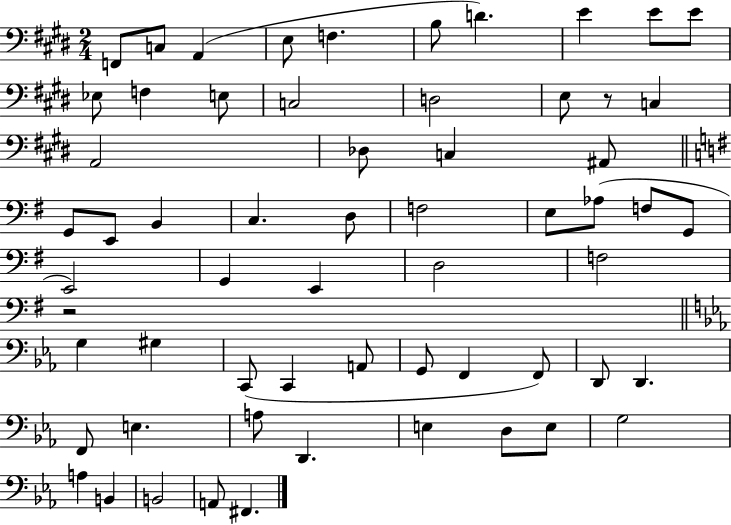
F2/e C3/e A2/q E3/e F3/q. B3/e D4/q. E4/q E4/e E4/e Eb3/e F3/q E3/e C3/h D3/h E3/e R/e C3/q A2/h Db3/e C3/q A#2/e G2/e E2/e B2/q C3/q. D3/e F3/h E3/e Ab3/e F3/e G2/e E2/h G2/q E2/q D3/h F3/h R/h G3/q G#3/q C2/e C2/q A2/e G2/e F2/q F2/e D2/e D2/q. F2/e E3/q. A3/e D2/q. E3/q D3/e E3/e G3/h A3/q B2/q B2/h A2/e F#2/q.